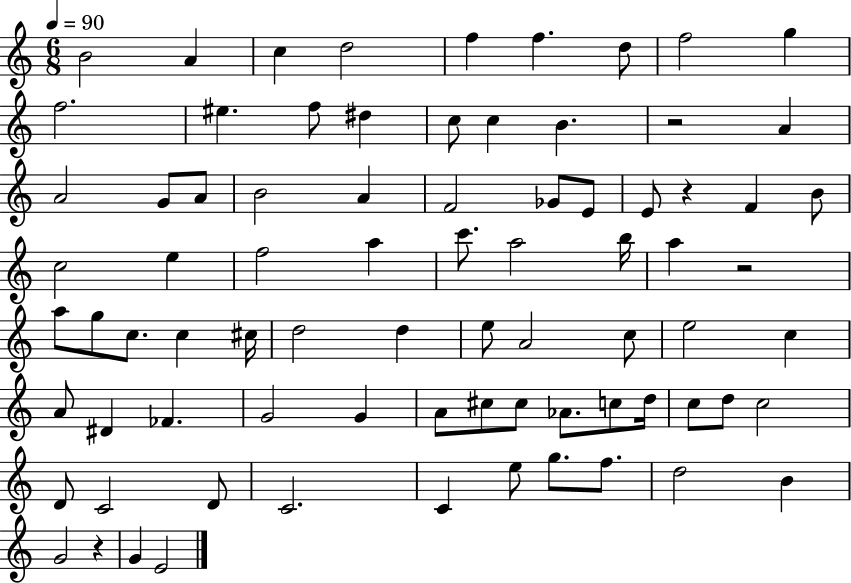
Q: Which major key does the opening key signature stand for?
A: C major